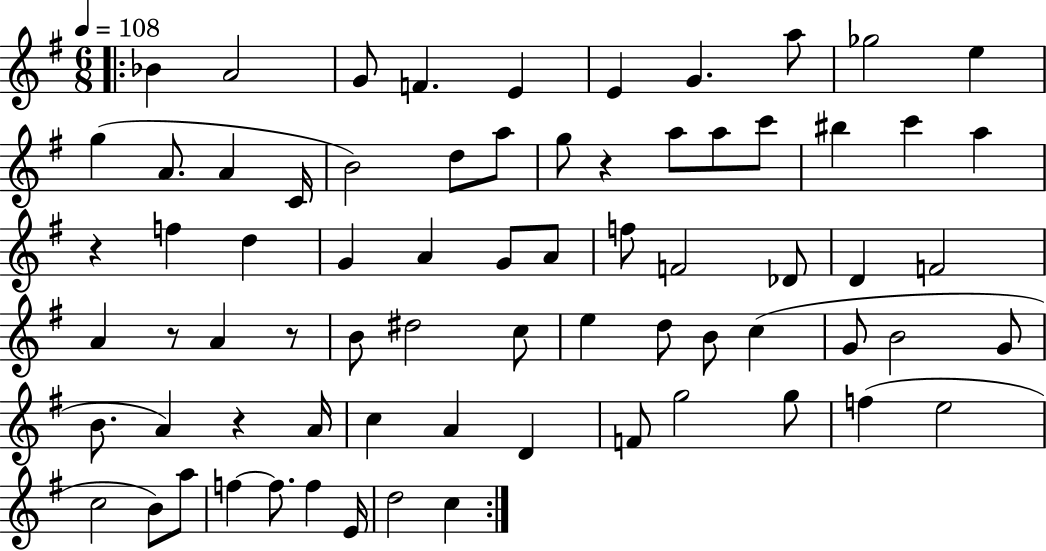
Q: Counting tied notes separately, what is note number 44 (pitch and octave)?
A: C5